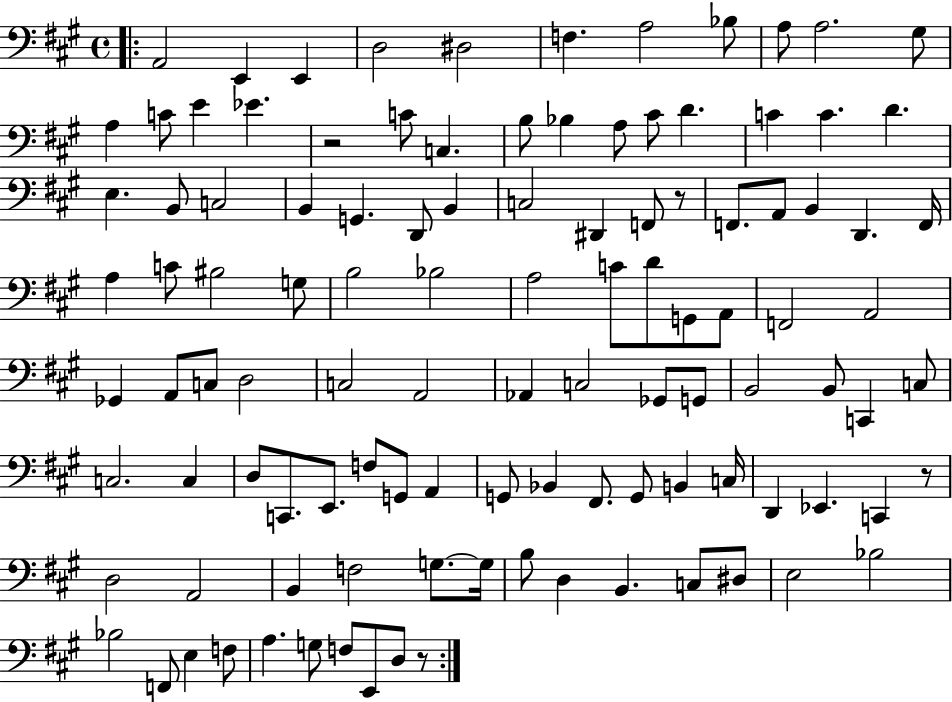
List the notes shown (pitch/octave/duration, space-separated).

A2/h E2/q E2/q D3/h D#3/h F3/q. A3/h Bb3/e A3/e A3/h. G#3/e A3/q C4/e E4/q Eb4/q. R/h C4/e C3/q. B3/e Bb3/q A3/e C#4/e D4/q. C4/q C4/q. D4/q. E3/q. B2/e C3/h B2/q G2/q. D2/e B2/q C3/h D#2/q F2/e R/e F2/e. A2/e B2/q D2/q. F2/s A3/q C4/e B#3/h G3/e B3/h Bb3/h A3/h C4/e D4/e G2/e A2/e F2/h A2/h Gb2/q A2/e C3/e D3/h C3/h A2/h Ab2/q C3/h Gb2/e G2/e B2/h B2/e C2/q C3/e C3/h. C3/q D3/e C2/e. E2/e. F3/e G2/e A2/q G2/e Bb2/q F#2/e. G2/e B2/q C3/s D2/q Eb2/q. C2/q R/e D3/h A2/h B2/q F3/h G3/e. G3/s B3/e D3/q B2/q. C3/e D#3/e E3/h Bb3/h Bb3/h F2/e E3/q F3/e A3/q. G3/e F3/e E2/e D3/e R/e